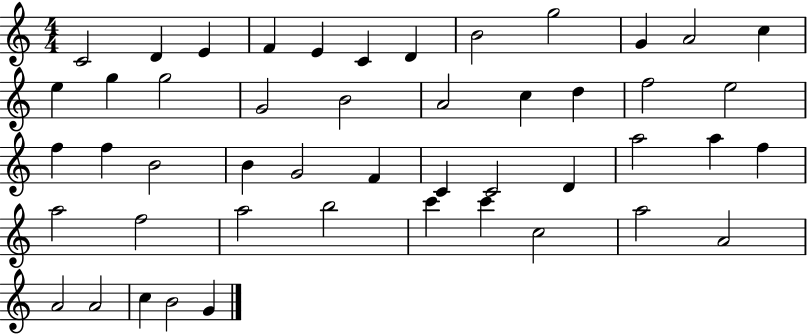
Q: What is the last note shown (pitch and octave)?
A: G4